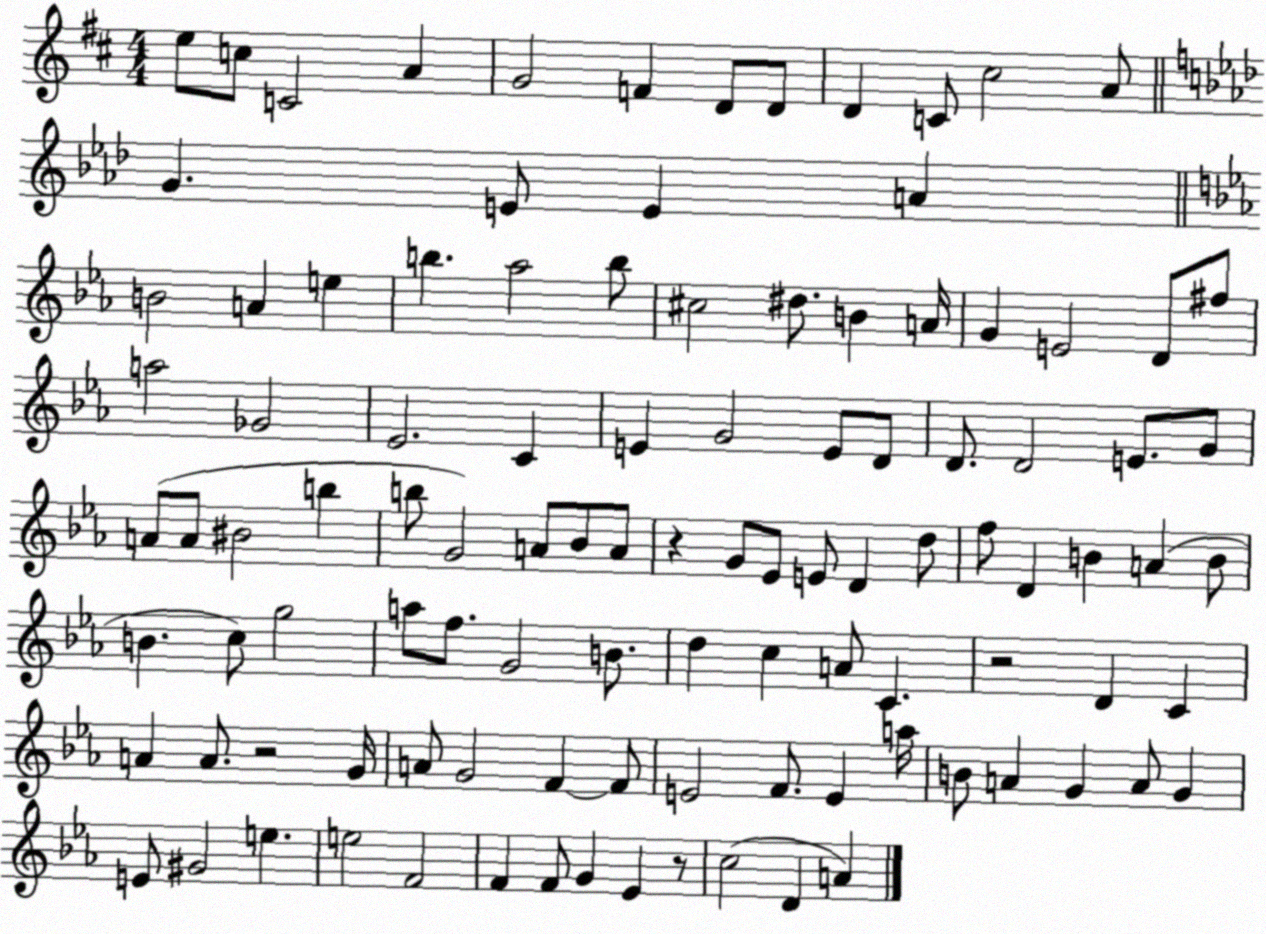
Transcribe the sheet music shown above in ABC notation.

X:1
T:
M:4/4
L:1/8
K:D
e =c =C4 A2 | G4 =F2 D D | D2 =C ^c4 A ||
K:Ab
G3 =E =E2 =A2 ||
K:Eb
=B4 =A2 =e2 | =b3 a4 =b | ^c4 ^d3/2 =B2 =A/2 | G2 =E4 D ^f |
=a4 _G4 | E6 C2 | =E2 G4 =E D | D3/2 D4 =E3/2 G |
(=A =A ^B4 =b2 | =b G4) =A _B =A | z2 G E =E D2 d | f D2 =B2 (=A2 =B |
=B3 c) g4 | =a f3/2 G4 =B3/2 | d2 c2 =A C3 | z4 D2 C2 |
=A2 =A3/2 z4 G/2 | =A G4 F2- F | =E4 F3/2 =E2 =a/2 | =B =A2 G2 =A G2 |
=E ^G4 =e3 | =e4 F4 | F2 F G2 E2 z | (c4 D2 =A2) |]